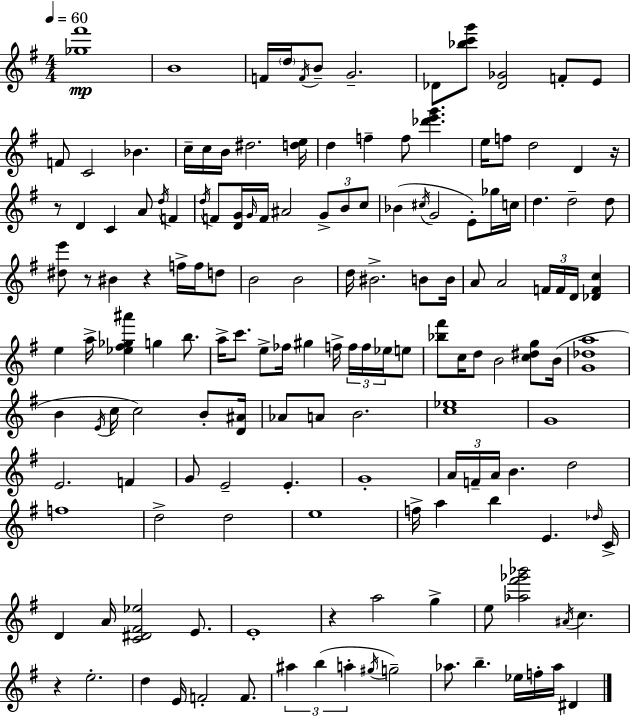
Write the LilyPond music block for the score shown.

{
  \clef treble
  \numericTimeSignature
  \time 4/4
  \key e \minor
  \tempo 4 = 60
  <ges'' fis'''>1\mp | b'1 | f'16 \parenthesize d''16 \acciaccatura { f'16 } b'8-- g'2.-- | des'8 <bes'' c''' g'''>8 <des' ges'>2 f'8-. e'8 | \break f'8 c'2 bes'4. | c''16-- c''16 b'16 dis''2. <d'' e''>16 | d''4 f''4-- f''8 <des''' e''' g'''>4. | e''16 f''8 d''2 d'4 r16 | \break r8 d'4 c'4 a'8 \acciaccatura { d''16 } f'4 | \acciaccatura { d''16 } f'8 <d' g'>16 \grace { g'16 } f'16 ais'2 \tuplet 3/2 { g'8-> b'8 c''8 } | bes'4( \acciaccatura { cis''16 } g'2 e'8-.) ges''16 c''16 | d''4. d''2-- d''8 | \break <dis'' e'''>8 r8 bis'4 r4 f''16-> f''16 d''8 | b'2 b'2 | d''16 bis'2.-> b'8 b'16 | a'8 a'2 \tuplet 3/2 { f'16 f'16 d'16 } <des' f' c''>4 | \break e''4 a''16-> <ees'' fis'' ges'' ais'''>4 g''4 b''8. | a''16-> c'''8. e''8-> fes''16 gis''4 f''16-> \tuplet 3/2 { f''16 f''16 ees''16 } e''8 | <bes'' fis'''>8 c''16 d''8 b'2 <c'' dis'' g''>8 b'16( | <g' des'' a''>1 | \break b'4 \acciaccatura { e'16 } c''16 c''2) b'8-. <d' ais'>16 | aes'8 a'8 b'2. | <c'' ees''>1 | g'1 | \break e'2. f'4 | g'8 e'2-- e'4.-. | g'1-. | \tuplet 3/2 { a'16 f'16-- a'16 } b'4. d''2 | \break f''1 | d''2-> d''2 | e''1 | f''16-> a''4 b''4 e'4. \grace { des''16 } c'16-> | \break d'4 a'16 <c' dis' fis' ees''>2 e'8. | e'1-. | r4 a''2 g''4-> | e''8 <aes'' fis''' ges''' bes'''>2 \acciaccatura { ais'16 } c''4. | \break r4 e''2.-. | d''4 e'16 f'2-. f'8. | \tuplet 3/2 { ais''4 b''4( a''4-. } \acciaccatura { gis''16 }) g''2-- | aes''8. b''4.-- ees''16 f''16-. aes''16 dis'4 | \break \bar "|."
}